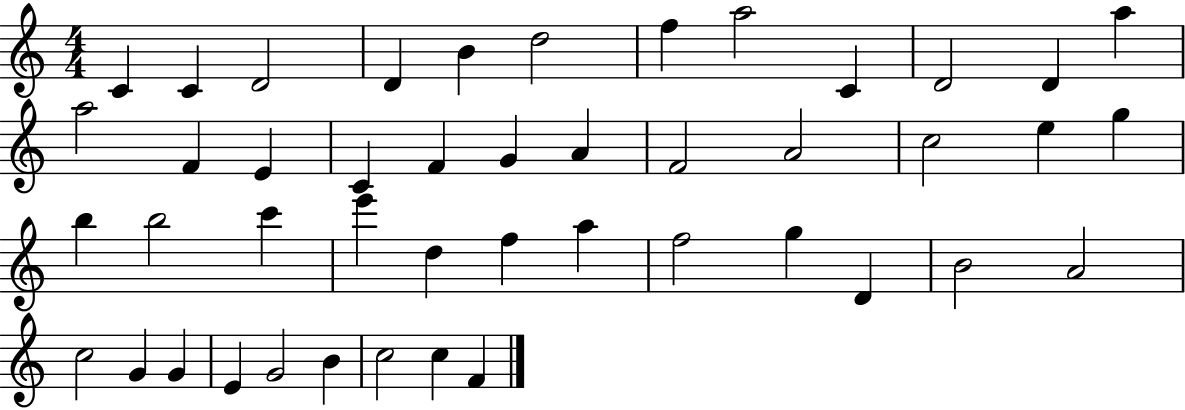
C4/q C4/q D4/h D4/q B4/q D5/h F5/q A5/h C4/q D4/h D4/q A5/q A5/h F4/q E4/q C4/q F4/q G4/q A4/q F4/h A4/h C5/h E5/q G5/q B5/q B5/h C6/q E6/q D5/q F5/q A5/q F5/h G5/q D4/q B4/h A4/h C5/h G4/q G4/q E4/q G4/h B4/q C5/h C5/q F4/q